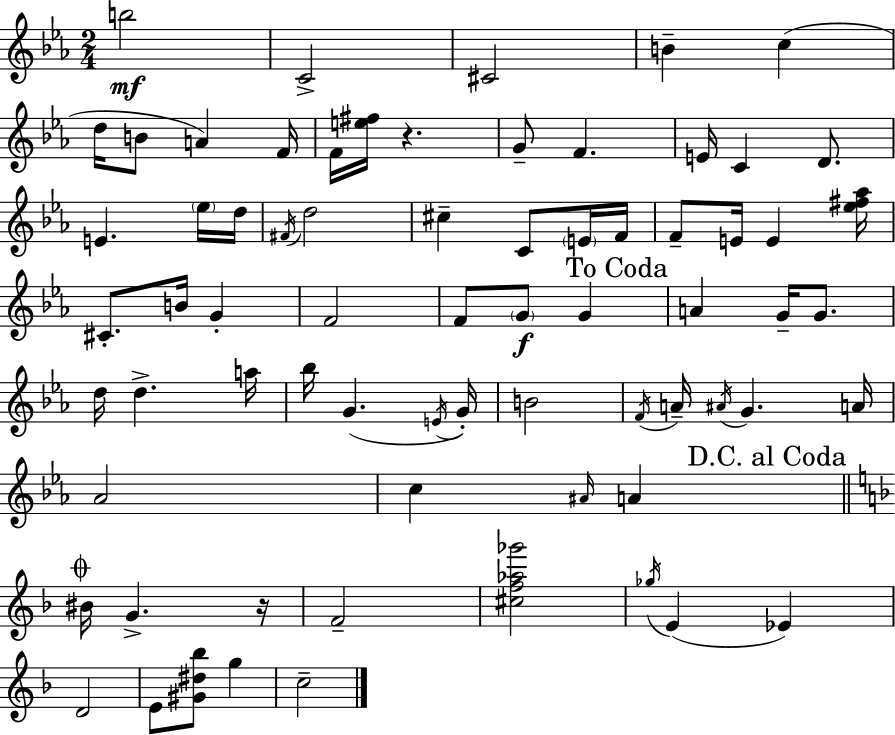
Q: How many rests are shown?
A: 2